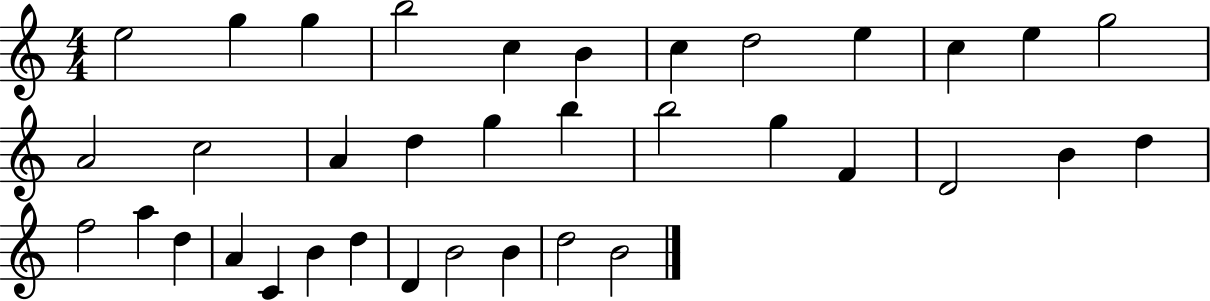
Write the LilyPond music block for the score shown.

{
  \clef treble
  \numericTimeSignature
  \time 4/4
  \key c \major
  e''2 g''4 g''4 | b''2 c''4 b'4 | c''4 d''2 e''4 | c''4 e''4 g''2 | \break a'2 c''2 | a'4 d''4 g''4 b''4 | b''2 g''4 f'4 | d'2 b'4 d''4 | \break f''2 a''4 d''4 | a'4 c'4 b'4 d''4 | d'4 b'2 b'4 | d''2 b'2 | \break \bar "|."
}